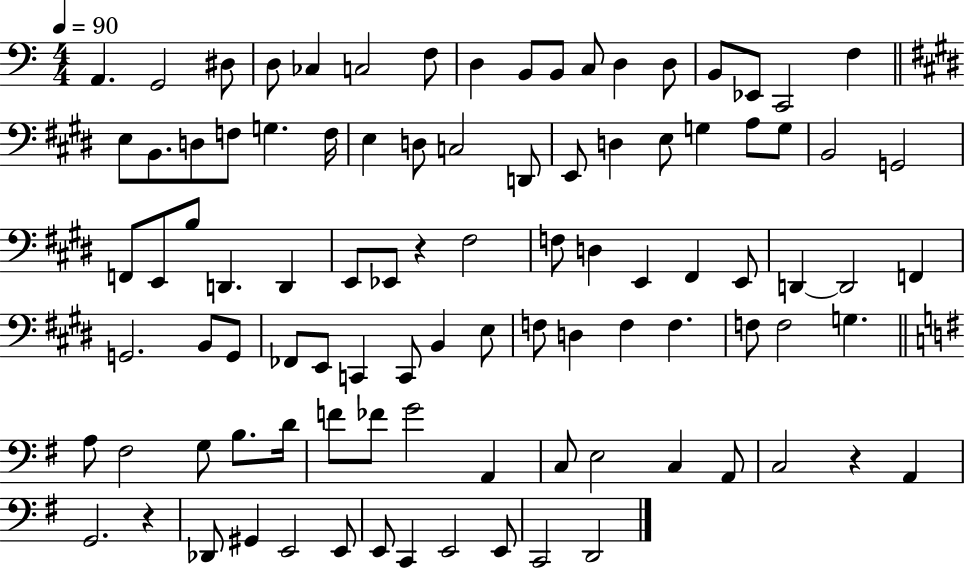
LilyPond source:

{
  \clef bass
  \numericTimeSignature
  \time 4/4
  \key c \major
  \tempo 4 = 90
  a,4. g,2 dis8 | d8 ces4 c2 f8 | d4 b,8 b,8 c8 d4 d8 | b,8 ees,8 c,2 f4 | \break \bar "||" \break \key e \major e8 b,8. d8 f8 g4. f16 | e4 d8 c2 d,8 | e,8 d4 e8 g4 a8 g8 | b,2 g,2 | \break f,8 e,8 b8 d,4. d,4 | e,8 ees,8 r4 fis2 | f8 d4 e,4 fis,4 e,8 | d,4~ d,2 f,4 | \break g,2. b,8 g,8 | fes,8 e,8 c,4 c,8 b,4 e8 | f8 d4 f4 f4. | f8 f2 g4. | \break \bar "||" \break \key g \major a8 fis2 g8 b8. d'16 | f'8 fes'8 g'2 a,4 | c8 e2 c4 a,8 | c2 r4 a,4 | \break g,2. r4 | des,8 gis,4 e,2 e,8 | e,8 c,4 e,2 e,8 | c,2 d,2 | \break \bar "|."
}